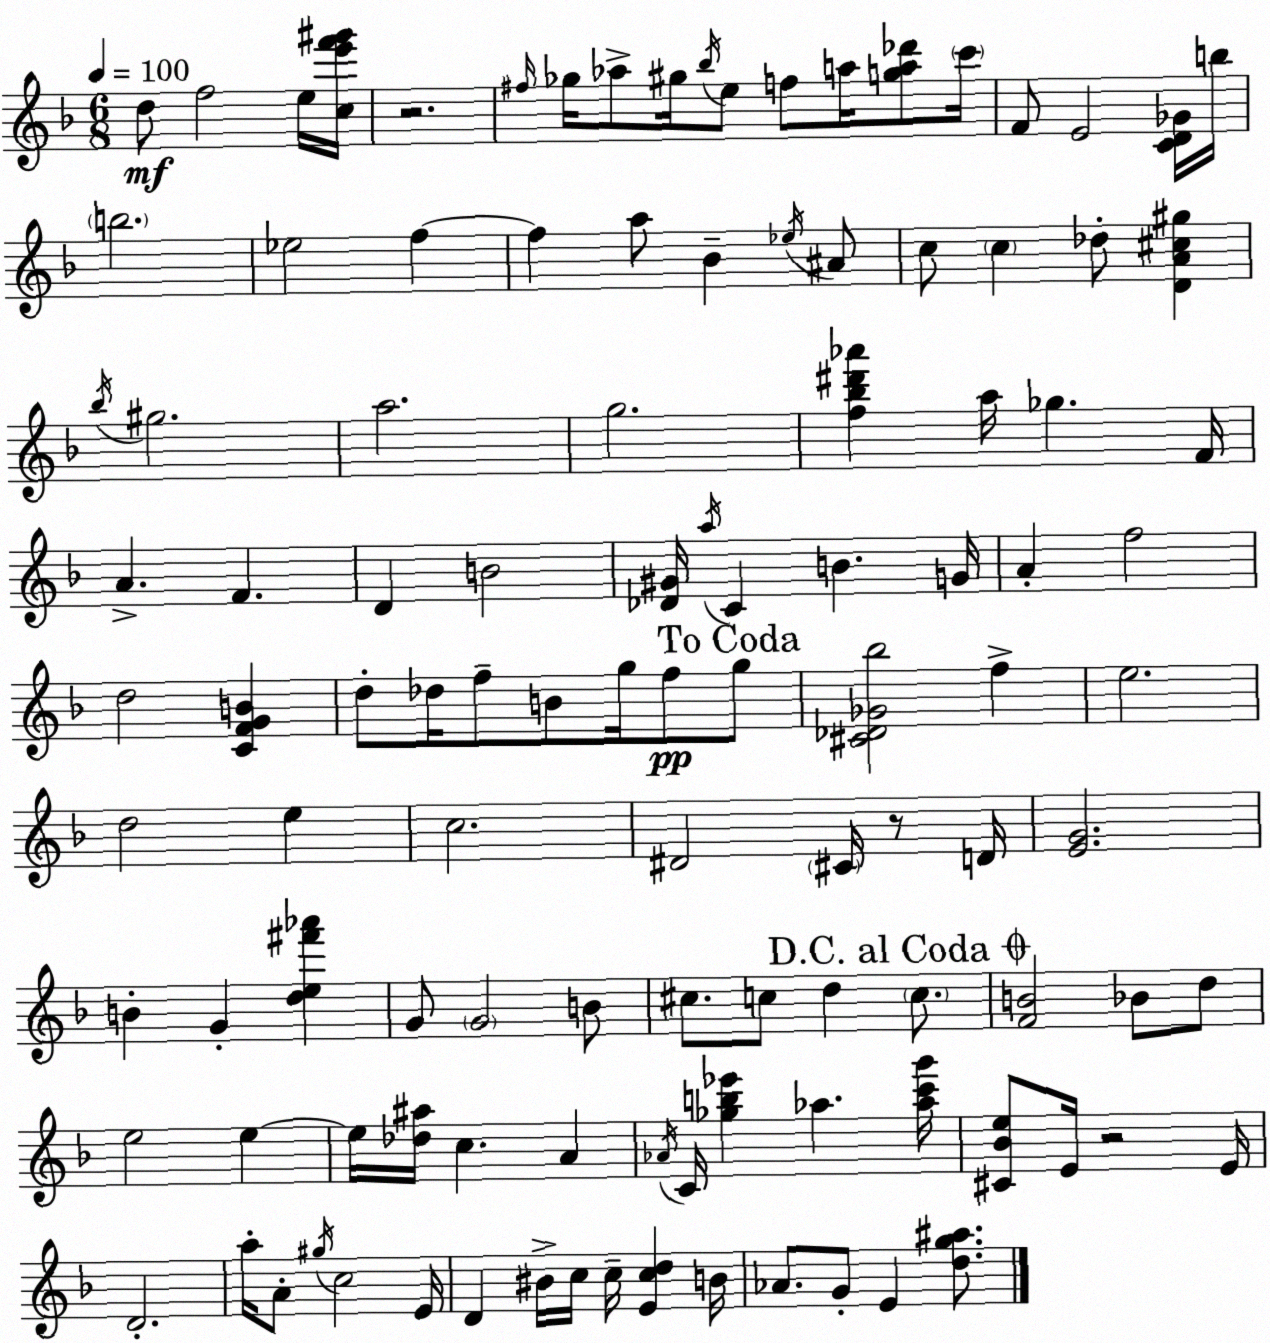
X:1
T:
M:6/8
L:1/8
Q:1/4=100
K:Dm
!mf!d f4 e/2 [ce'f'^g']/2 | z6 | {^f/2} _g/2 !accent!_a ^g/2 {/b/2} e =f =a/2 [=g=a_d'] c'/2 | F E4 [CD_G]/2 =b/2 |
=b6 | _e4 f2- | f2 a !tenuto!B2 {/_e/2} ^A | c c2 ._d [=DA^c^g]2 |
{/b/2} ^g6 | a6 | g6 | [fb^d'_a']2 =a/2 _g3 F/2 |
!accent!A3 F3 | D2 =B4 | [_D^G]/2 {/a/2} C2 =B3 =G/2 | .A2 f4 |
d4 [CFG=B]2 | .d _d/2 !tenuto!f =B g/2 !pp!f g "^To Coda"| [^C_D_Gb]4 !accent!f2 | e6 |
d4 e2 | c6 | ^D4 ^C/2 z =D/2 | [EG]6 |
.=B2 .G2 [de^f'_a']2 | G G4 =B | ^c3/2 =c d2 =c3/2 "^D.C. al Coda"| !coda![F=B]4 _B d |
e4 e2- | e/2 [_d^a]/2 c3 =A2 | {/_A/2} C/2 [_g=b_e']2 _a3 [_ac'=g']/2 | [^CBe] E/2 z4 E/2 |
.D6 | .a/2 .A {/^g/2} c4 E/2 | D2 !accent!^B/2 c/2 !tenuto!c/2 [Ecd]2 =B/2 | _A3/2 .G E2 [dg^a]3/2 |]